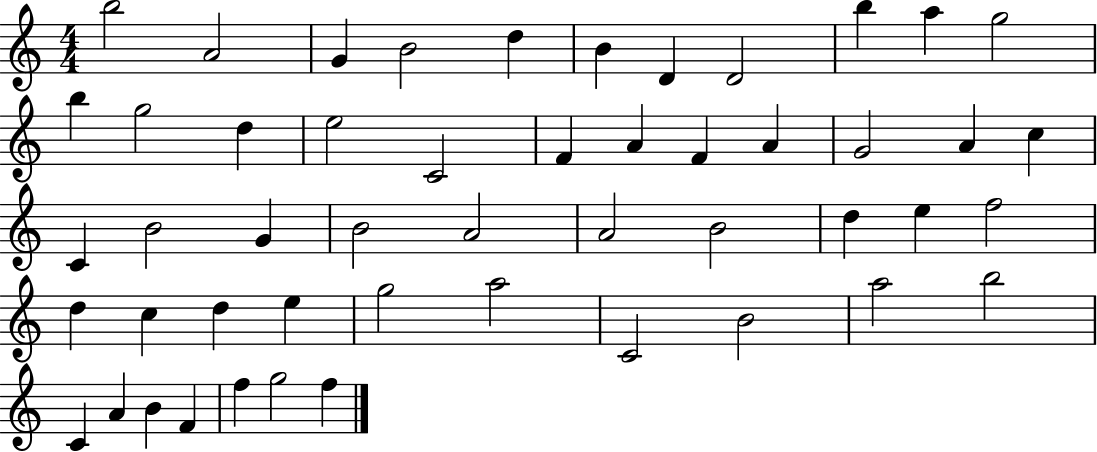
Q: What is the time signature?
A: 4/4